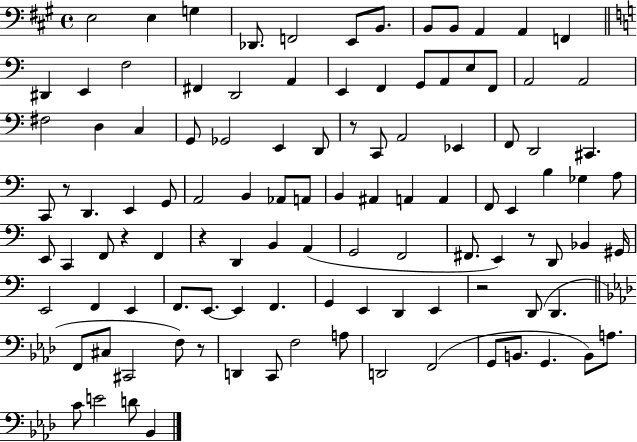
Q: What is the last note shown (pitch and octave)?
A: Bb2